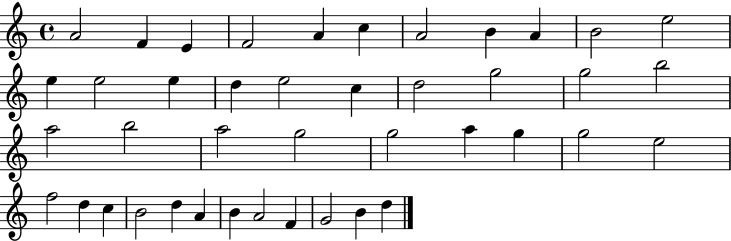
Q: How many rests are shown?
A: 0